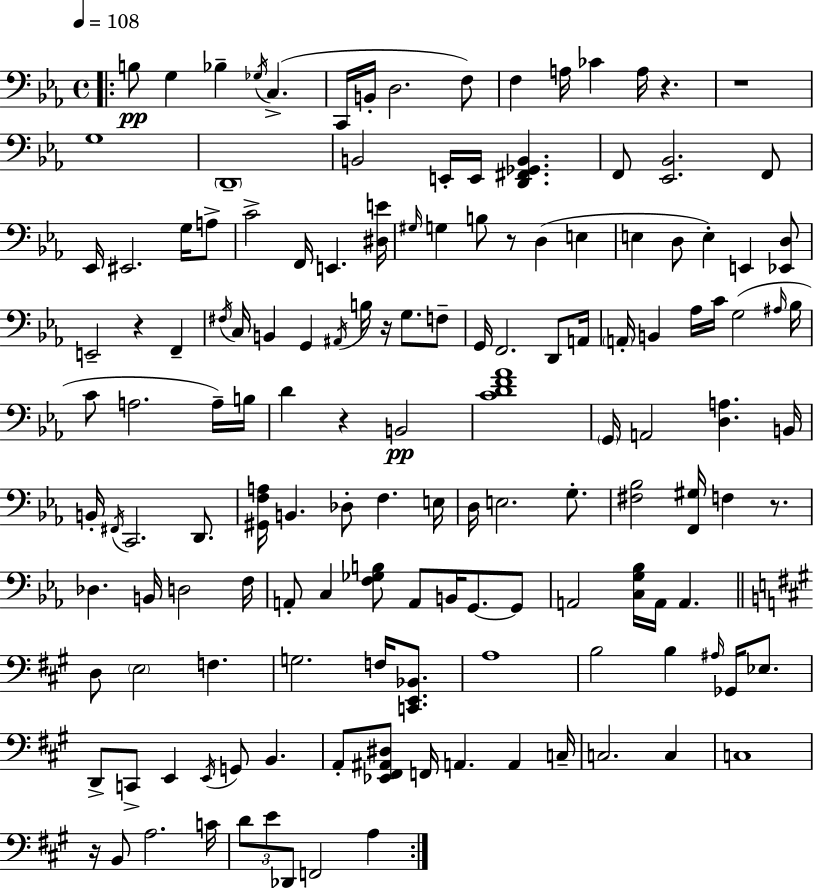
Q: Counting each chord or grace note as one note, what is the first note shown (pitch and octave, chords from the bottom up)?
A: B3